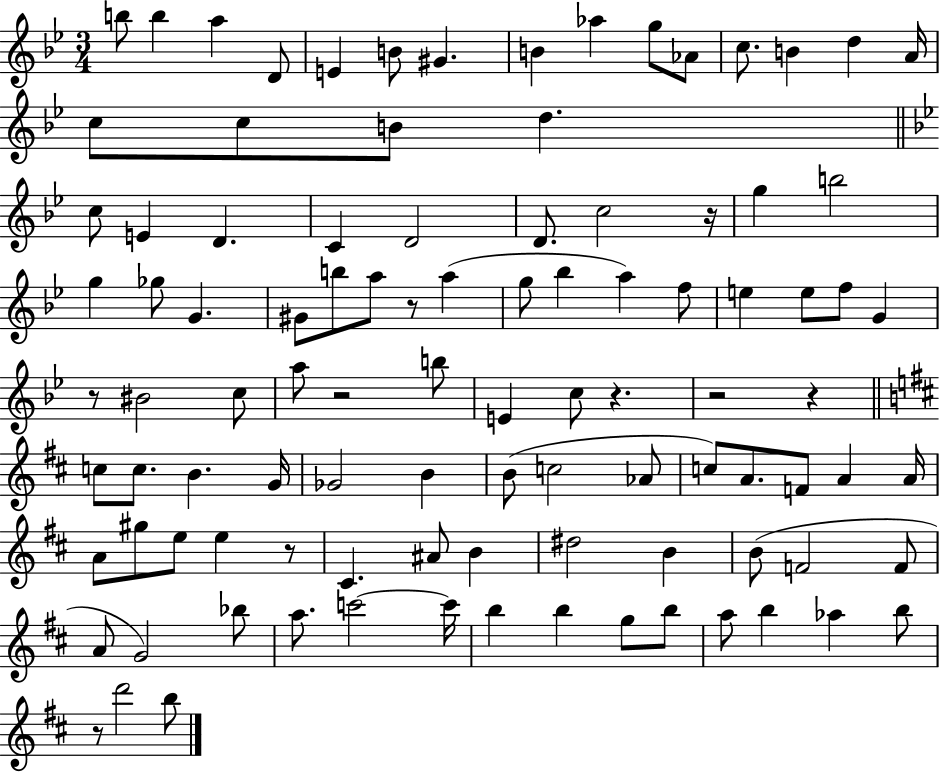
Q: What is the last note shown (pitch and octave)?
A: B5